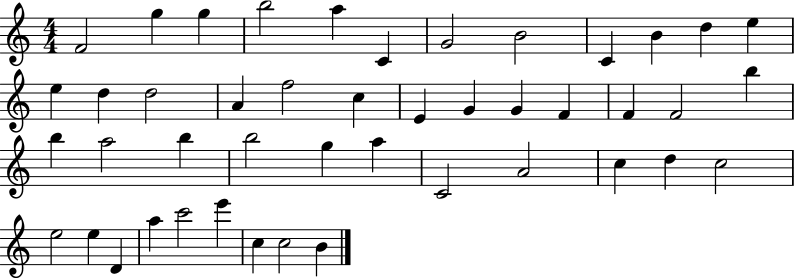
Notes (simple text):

F4/h G5/q G5/q B5/h A5/q C4/q G4/h B4/h C4/q B4/q D5/q E5/q E5/q D5/q D5/h A4/q F5/h C5/q E4/q G4/q G4/q F4/q F4/q F4/h B5/q B5/q A5/h B5/q B5/h G5/q A5/q C4/h A4/h C5/q D5/q C5/h E5/h E5/q D4/q A5/q C6/h E6/q C5/q C5/h B4/q